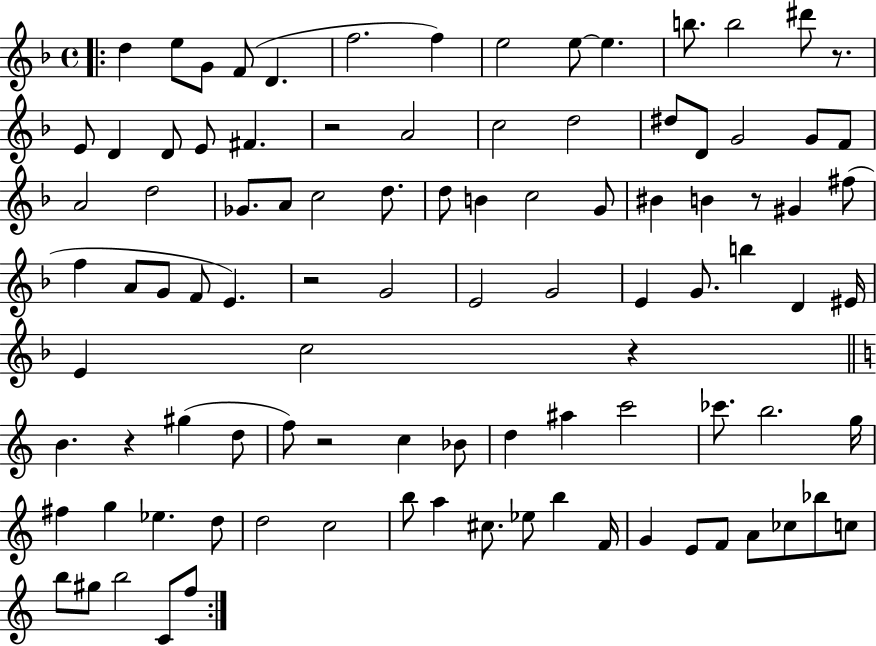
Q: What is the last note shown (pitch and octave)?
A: F5